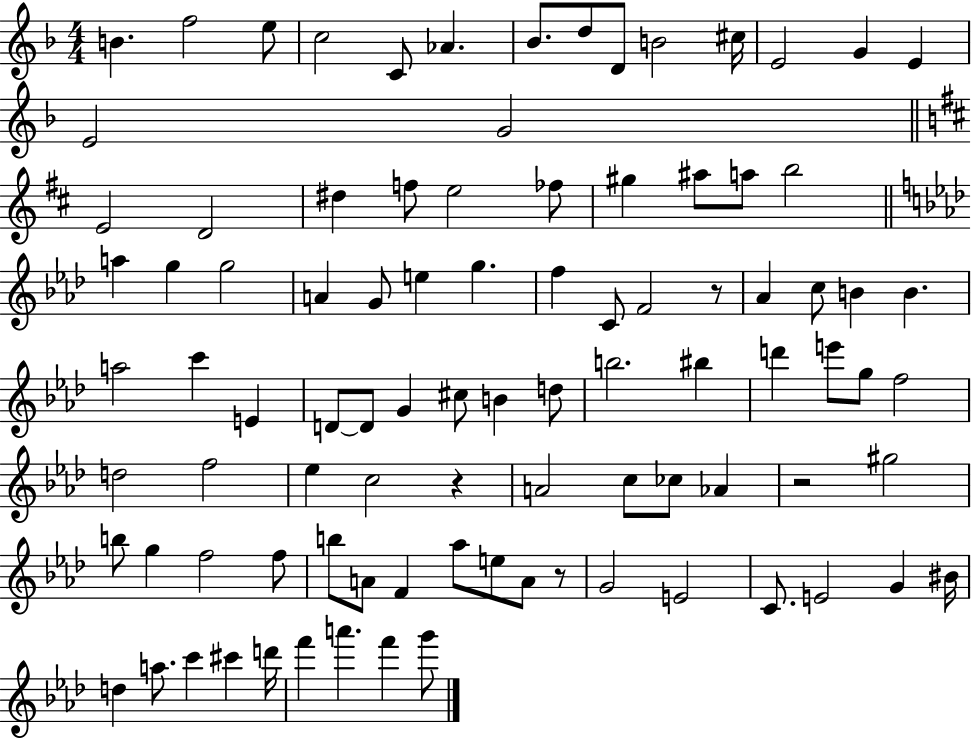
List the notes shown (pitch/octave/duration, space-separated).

B4/q. F5/h E5/e C5/h C4/e Ab4/q. Bb4/e. D5/e D4/e B4/h C#5/s E4/h G4/q E4/q E4/h G4/h E4/h D4/h D#5/q F5/e E5/h Fb5/e G#5/q A#5/e A5/e B5/h A5/q G5/q G5/h A4/q G4/e E5/q G5/q. F5/q C4/e F4/h R/e Ab4/q C5/e B4/q B4/q. A5/h C6/q E4/q D4/e D4/e G4/q C#5/e B4/q D5/e B5/h. B#5/q D6/q E6/e G5/e F5/h D5/h F5/h Eb5/q C5/h R/q A4/h C5/e Cb5/e Ab4/q R/h G#5/h B5/e G5/q F5/h F5/e B5/e A4/e F4/q Ab5/e E5/e A4/e R/e G4/h E4/h C4/e. E4/h G4/q B#4/s D5/q A5/e. C6/q C#6/q D6/s F6/q A6/q. F6/q G6/e